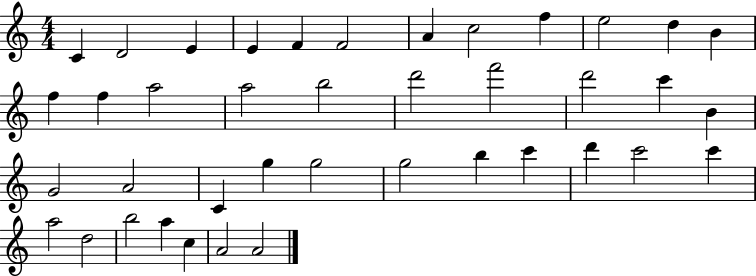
C4/q D4/h E4/q E4/q F4/q F4/h A4/q C5/h F5/q E5/h D5/q B4/q F5/q F5/q A5/h A5/h B5/h D6/h F6/h D6/h C6/q B4/q G4/h A4/h C4/q G5/q G5/h G5/h B5/q C6/q D6/q C6/h C6/q A5/h D5/h B5/h A5/q C5/q A4/h A4/h